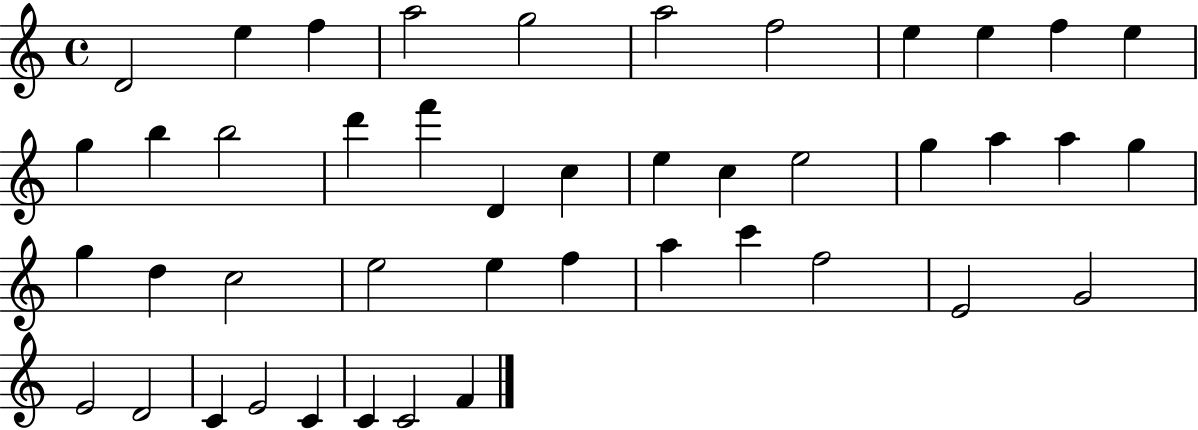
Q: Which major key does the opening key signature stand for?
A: C major